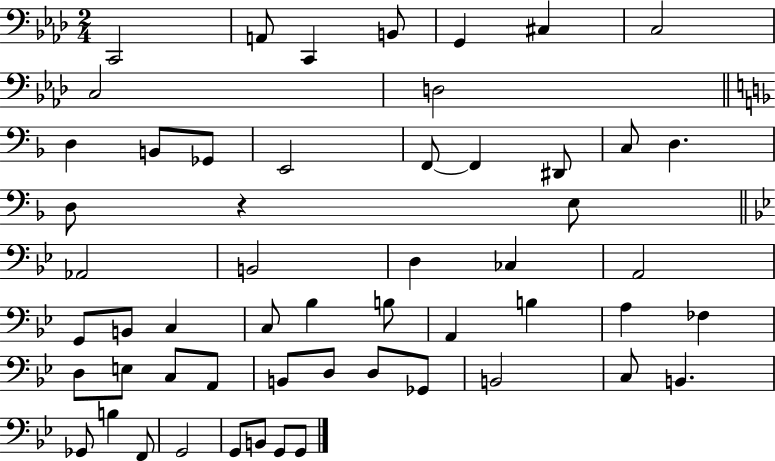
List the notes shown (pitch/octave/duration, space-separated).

C2/h A2/e C2/q B2/e G2/q C#3/q C3/h C3/h D3/h D3/q B2/e Gb2/e E2/h F2/e F2/q D#2/e C3/e D3/q. D3/e R/q E3/e Ab2/h B2/h D3/q Cb3/q A2/h G2/e B2/e C3/q C3/e Bb3/q B3/e A2/q B3/q A3/q Fb3/q D3/e E3/e C3/e A2/e B2/e D3/e D3/e Gb2/e B2/h C3/e B2/q. Gb2/e B3/q F2/e G2/h G2/e B2/e G2/e G2/e